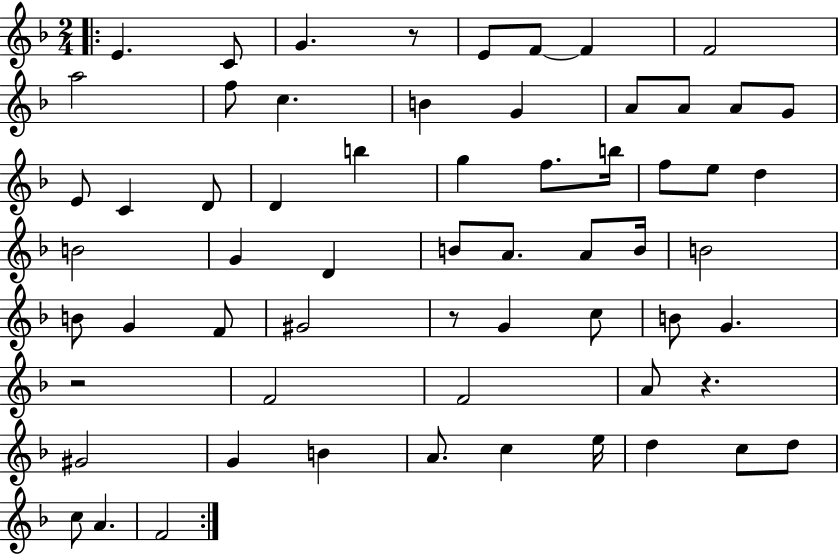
{
  \clef treble
  \numericTimeSignature
  \time 2/4
  \key f \major
  \repeat volta 2 { \bar ".|:" e'4. c'8 | g'4. r8 | e'8 f'8~ f'4 | f'2 | \break a''2 | f''8 c''4. | b'4 g'4 | a'8 a'8 a'8 g'8 | \break e'8 c'4 d'8 | d'4 b''4 | g''4 f''8. b''16 | f''8 e''8 d''4 | \break b'2 | g'4 d'4 | b'8 a'8. a'8 b'16 | b'2 | \break b'8 g'4 f'8 | gis'2 | r8 g'4 c''8 | b'8 g'4. | \break r2 | f'2 | f'2 | a'8 r4. | \break gis'2 | g'4 b'4 | a'8. c''4 e''16 | d''4 c''8 d''8 | \break c''8 a'4. | f'2 | }
}